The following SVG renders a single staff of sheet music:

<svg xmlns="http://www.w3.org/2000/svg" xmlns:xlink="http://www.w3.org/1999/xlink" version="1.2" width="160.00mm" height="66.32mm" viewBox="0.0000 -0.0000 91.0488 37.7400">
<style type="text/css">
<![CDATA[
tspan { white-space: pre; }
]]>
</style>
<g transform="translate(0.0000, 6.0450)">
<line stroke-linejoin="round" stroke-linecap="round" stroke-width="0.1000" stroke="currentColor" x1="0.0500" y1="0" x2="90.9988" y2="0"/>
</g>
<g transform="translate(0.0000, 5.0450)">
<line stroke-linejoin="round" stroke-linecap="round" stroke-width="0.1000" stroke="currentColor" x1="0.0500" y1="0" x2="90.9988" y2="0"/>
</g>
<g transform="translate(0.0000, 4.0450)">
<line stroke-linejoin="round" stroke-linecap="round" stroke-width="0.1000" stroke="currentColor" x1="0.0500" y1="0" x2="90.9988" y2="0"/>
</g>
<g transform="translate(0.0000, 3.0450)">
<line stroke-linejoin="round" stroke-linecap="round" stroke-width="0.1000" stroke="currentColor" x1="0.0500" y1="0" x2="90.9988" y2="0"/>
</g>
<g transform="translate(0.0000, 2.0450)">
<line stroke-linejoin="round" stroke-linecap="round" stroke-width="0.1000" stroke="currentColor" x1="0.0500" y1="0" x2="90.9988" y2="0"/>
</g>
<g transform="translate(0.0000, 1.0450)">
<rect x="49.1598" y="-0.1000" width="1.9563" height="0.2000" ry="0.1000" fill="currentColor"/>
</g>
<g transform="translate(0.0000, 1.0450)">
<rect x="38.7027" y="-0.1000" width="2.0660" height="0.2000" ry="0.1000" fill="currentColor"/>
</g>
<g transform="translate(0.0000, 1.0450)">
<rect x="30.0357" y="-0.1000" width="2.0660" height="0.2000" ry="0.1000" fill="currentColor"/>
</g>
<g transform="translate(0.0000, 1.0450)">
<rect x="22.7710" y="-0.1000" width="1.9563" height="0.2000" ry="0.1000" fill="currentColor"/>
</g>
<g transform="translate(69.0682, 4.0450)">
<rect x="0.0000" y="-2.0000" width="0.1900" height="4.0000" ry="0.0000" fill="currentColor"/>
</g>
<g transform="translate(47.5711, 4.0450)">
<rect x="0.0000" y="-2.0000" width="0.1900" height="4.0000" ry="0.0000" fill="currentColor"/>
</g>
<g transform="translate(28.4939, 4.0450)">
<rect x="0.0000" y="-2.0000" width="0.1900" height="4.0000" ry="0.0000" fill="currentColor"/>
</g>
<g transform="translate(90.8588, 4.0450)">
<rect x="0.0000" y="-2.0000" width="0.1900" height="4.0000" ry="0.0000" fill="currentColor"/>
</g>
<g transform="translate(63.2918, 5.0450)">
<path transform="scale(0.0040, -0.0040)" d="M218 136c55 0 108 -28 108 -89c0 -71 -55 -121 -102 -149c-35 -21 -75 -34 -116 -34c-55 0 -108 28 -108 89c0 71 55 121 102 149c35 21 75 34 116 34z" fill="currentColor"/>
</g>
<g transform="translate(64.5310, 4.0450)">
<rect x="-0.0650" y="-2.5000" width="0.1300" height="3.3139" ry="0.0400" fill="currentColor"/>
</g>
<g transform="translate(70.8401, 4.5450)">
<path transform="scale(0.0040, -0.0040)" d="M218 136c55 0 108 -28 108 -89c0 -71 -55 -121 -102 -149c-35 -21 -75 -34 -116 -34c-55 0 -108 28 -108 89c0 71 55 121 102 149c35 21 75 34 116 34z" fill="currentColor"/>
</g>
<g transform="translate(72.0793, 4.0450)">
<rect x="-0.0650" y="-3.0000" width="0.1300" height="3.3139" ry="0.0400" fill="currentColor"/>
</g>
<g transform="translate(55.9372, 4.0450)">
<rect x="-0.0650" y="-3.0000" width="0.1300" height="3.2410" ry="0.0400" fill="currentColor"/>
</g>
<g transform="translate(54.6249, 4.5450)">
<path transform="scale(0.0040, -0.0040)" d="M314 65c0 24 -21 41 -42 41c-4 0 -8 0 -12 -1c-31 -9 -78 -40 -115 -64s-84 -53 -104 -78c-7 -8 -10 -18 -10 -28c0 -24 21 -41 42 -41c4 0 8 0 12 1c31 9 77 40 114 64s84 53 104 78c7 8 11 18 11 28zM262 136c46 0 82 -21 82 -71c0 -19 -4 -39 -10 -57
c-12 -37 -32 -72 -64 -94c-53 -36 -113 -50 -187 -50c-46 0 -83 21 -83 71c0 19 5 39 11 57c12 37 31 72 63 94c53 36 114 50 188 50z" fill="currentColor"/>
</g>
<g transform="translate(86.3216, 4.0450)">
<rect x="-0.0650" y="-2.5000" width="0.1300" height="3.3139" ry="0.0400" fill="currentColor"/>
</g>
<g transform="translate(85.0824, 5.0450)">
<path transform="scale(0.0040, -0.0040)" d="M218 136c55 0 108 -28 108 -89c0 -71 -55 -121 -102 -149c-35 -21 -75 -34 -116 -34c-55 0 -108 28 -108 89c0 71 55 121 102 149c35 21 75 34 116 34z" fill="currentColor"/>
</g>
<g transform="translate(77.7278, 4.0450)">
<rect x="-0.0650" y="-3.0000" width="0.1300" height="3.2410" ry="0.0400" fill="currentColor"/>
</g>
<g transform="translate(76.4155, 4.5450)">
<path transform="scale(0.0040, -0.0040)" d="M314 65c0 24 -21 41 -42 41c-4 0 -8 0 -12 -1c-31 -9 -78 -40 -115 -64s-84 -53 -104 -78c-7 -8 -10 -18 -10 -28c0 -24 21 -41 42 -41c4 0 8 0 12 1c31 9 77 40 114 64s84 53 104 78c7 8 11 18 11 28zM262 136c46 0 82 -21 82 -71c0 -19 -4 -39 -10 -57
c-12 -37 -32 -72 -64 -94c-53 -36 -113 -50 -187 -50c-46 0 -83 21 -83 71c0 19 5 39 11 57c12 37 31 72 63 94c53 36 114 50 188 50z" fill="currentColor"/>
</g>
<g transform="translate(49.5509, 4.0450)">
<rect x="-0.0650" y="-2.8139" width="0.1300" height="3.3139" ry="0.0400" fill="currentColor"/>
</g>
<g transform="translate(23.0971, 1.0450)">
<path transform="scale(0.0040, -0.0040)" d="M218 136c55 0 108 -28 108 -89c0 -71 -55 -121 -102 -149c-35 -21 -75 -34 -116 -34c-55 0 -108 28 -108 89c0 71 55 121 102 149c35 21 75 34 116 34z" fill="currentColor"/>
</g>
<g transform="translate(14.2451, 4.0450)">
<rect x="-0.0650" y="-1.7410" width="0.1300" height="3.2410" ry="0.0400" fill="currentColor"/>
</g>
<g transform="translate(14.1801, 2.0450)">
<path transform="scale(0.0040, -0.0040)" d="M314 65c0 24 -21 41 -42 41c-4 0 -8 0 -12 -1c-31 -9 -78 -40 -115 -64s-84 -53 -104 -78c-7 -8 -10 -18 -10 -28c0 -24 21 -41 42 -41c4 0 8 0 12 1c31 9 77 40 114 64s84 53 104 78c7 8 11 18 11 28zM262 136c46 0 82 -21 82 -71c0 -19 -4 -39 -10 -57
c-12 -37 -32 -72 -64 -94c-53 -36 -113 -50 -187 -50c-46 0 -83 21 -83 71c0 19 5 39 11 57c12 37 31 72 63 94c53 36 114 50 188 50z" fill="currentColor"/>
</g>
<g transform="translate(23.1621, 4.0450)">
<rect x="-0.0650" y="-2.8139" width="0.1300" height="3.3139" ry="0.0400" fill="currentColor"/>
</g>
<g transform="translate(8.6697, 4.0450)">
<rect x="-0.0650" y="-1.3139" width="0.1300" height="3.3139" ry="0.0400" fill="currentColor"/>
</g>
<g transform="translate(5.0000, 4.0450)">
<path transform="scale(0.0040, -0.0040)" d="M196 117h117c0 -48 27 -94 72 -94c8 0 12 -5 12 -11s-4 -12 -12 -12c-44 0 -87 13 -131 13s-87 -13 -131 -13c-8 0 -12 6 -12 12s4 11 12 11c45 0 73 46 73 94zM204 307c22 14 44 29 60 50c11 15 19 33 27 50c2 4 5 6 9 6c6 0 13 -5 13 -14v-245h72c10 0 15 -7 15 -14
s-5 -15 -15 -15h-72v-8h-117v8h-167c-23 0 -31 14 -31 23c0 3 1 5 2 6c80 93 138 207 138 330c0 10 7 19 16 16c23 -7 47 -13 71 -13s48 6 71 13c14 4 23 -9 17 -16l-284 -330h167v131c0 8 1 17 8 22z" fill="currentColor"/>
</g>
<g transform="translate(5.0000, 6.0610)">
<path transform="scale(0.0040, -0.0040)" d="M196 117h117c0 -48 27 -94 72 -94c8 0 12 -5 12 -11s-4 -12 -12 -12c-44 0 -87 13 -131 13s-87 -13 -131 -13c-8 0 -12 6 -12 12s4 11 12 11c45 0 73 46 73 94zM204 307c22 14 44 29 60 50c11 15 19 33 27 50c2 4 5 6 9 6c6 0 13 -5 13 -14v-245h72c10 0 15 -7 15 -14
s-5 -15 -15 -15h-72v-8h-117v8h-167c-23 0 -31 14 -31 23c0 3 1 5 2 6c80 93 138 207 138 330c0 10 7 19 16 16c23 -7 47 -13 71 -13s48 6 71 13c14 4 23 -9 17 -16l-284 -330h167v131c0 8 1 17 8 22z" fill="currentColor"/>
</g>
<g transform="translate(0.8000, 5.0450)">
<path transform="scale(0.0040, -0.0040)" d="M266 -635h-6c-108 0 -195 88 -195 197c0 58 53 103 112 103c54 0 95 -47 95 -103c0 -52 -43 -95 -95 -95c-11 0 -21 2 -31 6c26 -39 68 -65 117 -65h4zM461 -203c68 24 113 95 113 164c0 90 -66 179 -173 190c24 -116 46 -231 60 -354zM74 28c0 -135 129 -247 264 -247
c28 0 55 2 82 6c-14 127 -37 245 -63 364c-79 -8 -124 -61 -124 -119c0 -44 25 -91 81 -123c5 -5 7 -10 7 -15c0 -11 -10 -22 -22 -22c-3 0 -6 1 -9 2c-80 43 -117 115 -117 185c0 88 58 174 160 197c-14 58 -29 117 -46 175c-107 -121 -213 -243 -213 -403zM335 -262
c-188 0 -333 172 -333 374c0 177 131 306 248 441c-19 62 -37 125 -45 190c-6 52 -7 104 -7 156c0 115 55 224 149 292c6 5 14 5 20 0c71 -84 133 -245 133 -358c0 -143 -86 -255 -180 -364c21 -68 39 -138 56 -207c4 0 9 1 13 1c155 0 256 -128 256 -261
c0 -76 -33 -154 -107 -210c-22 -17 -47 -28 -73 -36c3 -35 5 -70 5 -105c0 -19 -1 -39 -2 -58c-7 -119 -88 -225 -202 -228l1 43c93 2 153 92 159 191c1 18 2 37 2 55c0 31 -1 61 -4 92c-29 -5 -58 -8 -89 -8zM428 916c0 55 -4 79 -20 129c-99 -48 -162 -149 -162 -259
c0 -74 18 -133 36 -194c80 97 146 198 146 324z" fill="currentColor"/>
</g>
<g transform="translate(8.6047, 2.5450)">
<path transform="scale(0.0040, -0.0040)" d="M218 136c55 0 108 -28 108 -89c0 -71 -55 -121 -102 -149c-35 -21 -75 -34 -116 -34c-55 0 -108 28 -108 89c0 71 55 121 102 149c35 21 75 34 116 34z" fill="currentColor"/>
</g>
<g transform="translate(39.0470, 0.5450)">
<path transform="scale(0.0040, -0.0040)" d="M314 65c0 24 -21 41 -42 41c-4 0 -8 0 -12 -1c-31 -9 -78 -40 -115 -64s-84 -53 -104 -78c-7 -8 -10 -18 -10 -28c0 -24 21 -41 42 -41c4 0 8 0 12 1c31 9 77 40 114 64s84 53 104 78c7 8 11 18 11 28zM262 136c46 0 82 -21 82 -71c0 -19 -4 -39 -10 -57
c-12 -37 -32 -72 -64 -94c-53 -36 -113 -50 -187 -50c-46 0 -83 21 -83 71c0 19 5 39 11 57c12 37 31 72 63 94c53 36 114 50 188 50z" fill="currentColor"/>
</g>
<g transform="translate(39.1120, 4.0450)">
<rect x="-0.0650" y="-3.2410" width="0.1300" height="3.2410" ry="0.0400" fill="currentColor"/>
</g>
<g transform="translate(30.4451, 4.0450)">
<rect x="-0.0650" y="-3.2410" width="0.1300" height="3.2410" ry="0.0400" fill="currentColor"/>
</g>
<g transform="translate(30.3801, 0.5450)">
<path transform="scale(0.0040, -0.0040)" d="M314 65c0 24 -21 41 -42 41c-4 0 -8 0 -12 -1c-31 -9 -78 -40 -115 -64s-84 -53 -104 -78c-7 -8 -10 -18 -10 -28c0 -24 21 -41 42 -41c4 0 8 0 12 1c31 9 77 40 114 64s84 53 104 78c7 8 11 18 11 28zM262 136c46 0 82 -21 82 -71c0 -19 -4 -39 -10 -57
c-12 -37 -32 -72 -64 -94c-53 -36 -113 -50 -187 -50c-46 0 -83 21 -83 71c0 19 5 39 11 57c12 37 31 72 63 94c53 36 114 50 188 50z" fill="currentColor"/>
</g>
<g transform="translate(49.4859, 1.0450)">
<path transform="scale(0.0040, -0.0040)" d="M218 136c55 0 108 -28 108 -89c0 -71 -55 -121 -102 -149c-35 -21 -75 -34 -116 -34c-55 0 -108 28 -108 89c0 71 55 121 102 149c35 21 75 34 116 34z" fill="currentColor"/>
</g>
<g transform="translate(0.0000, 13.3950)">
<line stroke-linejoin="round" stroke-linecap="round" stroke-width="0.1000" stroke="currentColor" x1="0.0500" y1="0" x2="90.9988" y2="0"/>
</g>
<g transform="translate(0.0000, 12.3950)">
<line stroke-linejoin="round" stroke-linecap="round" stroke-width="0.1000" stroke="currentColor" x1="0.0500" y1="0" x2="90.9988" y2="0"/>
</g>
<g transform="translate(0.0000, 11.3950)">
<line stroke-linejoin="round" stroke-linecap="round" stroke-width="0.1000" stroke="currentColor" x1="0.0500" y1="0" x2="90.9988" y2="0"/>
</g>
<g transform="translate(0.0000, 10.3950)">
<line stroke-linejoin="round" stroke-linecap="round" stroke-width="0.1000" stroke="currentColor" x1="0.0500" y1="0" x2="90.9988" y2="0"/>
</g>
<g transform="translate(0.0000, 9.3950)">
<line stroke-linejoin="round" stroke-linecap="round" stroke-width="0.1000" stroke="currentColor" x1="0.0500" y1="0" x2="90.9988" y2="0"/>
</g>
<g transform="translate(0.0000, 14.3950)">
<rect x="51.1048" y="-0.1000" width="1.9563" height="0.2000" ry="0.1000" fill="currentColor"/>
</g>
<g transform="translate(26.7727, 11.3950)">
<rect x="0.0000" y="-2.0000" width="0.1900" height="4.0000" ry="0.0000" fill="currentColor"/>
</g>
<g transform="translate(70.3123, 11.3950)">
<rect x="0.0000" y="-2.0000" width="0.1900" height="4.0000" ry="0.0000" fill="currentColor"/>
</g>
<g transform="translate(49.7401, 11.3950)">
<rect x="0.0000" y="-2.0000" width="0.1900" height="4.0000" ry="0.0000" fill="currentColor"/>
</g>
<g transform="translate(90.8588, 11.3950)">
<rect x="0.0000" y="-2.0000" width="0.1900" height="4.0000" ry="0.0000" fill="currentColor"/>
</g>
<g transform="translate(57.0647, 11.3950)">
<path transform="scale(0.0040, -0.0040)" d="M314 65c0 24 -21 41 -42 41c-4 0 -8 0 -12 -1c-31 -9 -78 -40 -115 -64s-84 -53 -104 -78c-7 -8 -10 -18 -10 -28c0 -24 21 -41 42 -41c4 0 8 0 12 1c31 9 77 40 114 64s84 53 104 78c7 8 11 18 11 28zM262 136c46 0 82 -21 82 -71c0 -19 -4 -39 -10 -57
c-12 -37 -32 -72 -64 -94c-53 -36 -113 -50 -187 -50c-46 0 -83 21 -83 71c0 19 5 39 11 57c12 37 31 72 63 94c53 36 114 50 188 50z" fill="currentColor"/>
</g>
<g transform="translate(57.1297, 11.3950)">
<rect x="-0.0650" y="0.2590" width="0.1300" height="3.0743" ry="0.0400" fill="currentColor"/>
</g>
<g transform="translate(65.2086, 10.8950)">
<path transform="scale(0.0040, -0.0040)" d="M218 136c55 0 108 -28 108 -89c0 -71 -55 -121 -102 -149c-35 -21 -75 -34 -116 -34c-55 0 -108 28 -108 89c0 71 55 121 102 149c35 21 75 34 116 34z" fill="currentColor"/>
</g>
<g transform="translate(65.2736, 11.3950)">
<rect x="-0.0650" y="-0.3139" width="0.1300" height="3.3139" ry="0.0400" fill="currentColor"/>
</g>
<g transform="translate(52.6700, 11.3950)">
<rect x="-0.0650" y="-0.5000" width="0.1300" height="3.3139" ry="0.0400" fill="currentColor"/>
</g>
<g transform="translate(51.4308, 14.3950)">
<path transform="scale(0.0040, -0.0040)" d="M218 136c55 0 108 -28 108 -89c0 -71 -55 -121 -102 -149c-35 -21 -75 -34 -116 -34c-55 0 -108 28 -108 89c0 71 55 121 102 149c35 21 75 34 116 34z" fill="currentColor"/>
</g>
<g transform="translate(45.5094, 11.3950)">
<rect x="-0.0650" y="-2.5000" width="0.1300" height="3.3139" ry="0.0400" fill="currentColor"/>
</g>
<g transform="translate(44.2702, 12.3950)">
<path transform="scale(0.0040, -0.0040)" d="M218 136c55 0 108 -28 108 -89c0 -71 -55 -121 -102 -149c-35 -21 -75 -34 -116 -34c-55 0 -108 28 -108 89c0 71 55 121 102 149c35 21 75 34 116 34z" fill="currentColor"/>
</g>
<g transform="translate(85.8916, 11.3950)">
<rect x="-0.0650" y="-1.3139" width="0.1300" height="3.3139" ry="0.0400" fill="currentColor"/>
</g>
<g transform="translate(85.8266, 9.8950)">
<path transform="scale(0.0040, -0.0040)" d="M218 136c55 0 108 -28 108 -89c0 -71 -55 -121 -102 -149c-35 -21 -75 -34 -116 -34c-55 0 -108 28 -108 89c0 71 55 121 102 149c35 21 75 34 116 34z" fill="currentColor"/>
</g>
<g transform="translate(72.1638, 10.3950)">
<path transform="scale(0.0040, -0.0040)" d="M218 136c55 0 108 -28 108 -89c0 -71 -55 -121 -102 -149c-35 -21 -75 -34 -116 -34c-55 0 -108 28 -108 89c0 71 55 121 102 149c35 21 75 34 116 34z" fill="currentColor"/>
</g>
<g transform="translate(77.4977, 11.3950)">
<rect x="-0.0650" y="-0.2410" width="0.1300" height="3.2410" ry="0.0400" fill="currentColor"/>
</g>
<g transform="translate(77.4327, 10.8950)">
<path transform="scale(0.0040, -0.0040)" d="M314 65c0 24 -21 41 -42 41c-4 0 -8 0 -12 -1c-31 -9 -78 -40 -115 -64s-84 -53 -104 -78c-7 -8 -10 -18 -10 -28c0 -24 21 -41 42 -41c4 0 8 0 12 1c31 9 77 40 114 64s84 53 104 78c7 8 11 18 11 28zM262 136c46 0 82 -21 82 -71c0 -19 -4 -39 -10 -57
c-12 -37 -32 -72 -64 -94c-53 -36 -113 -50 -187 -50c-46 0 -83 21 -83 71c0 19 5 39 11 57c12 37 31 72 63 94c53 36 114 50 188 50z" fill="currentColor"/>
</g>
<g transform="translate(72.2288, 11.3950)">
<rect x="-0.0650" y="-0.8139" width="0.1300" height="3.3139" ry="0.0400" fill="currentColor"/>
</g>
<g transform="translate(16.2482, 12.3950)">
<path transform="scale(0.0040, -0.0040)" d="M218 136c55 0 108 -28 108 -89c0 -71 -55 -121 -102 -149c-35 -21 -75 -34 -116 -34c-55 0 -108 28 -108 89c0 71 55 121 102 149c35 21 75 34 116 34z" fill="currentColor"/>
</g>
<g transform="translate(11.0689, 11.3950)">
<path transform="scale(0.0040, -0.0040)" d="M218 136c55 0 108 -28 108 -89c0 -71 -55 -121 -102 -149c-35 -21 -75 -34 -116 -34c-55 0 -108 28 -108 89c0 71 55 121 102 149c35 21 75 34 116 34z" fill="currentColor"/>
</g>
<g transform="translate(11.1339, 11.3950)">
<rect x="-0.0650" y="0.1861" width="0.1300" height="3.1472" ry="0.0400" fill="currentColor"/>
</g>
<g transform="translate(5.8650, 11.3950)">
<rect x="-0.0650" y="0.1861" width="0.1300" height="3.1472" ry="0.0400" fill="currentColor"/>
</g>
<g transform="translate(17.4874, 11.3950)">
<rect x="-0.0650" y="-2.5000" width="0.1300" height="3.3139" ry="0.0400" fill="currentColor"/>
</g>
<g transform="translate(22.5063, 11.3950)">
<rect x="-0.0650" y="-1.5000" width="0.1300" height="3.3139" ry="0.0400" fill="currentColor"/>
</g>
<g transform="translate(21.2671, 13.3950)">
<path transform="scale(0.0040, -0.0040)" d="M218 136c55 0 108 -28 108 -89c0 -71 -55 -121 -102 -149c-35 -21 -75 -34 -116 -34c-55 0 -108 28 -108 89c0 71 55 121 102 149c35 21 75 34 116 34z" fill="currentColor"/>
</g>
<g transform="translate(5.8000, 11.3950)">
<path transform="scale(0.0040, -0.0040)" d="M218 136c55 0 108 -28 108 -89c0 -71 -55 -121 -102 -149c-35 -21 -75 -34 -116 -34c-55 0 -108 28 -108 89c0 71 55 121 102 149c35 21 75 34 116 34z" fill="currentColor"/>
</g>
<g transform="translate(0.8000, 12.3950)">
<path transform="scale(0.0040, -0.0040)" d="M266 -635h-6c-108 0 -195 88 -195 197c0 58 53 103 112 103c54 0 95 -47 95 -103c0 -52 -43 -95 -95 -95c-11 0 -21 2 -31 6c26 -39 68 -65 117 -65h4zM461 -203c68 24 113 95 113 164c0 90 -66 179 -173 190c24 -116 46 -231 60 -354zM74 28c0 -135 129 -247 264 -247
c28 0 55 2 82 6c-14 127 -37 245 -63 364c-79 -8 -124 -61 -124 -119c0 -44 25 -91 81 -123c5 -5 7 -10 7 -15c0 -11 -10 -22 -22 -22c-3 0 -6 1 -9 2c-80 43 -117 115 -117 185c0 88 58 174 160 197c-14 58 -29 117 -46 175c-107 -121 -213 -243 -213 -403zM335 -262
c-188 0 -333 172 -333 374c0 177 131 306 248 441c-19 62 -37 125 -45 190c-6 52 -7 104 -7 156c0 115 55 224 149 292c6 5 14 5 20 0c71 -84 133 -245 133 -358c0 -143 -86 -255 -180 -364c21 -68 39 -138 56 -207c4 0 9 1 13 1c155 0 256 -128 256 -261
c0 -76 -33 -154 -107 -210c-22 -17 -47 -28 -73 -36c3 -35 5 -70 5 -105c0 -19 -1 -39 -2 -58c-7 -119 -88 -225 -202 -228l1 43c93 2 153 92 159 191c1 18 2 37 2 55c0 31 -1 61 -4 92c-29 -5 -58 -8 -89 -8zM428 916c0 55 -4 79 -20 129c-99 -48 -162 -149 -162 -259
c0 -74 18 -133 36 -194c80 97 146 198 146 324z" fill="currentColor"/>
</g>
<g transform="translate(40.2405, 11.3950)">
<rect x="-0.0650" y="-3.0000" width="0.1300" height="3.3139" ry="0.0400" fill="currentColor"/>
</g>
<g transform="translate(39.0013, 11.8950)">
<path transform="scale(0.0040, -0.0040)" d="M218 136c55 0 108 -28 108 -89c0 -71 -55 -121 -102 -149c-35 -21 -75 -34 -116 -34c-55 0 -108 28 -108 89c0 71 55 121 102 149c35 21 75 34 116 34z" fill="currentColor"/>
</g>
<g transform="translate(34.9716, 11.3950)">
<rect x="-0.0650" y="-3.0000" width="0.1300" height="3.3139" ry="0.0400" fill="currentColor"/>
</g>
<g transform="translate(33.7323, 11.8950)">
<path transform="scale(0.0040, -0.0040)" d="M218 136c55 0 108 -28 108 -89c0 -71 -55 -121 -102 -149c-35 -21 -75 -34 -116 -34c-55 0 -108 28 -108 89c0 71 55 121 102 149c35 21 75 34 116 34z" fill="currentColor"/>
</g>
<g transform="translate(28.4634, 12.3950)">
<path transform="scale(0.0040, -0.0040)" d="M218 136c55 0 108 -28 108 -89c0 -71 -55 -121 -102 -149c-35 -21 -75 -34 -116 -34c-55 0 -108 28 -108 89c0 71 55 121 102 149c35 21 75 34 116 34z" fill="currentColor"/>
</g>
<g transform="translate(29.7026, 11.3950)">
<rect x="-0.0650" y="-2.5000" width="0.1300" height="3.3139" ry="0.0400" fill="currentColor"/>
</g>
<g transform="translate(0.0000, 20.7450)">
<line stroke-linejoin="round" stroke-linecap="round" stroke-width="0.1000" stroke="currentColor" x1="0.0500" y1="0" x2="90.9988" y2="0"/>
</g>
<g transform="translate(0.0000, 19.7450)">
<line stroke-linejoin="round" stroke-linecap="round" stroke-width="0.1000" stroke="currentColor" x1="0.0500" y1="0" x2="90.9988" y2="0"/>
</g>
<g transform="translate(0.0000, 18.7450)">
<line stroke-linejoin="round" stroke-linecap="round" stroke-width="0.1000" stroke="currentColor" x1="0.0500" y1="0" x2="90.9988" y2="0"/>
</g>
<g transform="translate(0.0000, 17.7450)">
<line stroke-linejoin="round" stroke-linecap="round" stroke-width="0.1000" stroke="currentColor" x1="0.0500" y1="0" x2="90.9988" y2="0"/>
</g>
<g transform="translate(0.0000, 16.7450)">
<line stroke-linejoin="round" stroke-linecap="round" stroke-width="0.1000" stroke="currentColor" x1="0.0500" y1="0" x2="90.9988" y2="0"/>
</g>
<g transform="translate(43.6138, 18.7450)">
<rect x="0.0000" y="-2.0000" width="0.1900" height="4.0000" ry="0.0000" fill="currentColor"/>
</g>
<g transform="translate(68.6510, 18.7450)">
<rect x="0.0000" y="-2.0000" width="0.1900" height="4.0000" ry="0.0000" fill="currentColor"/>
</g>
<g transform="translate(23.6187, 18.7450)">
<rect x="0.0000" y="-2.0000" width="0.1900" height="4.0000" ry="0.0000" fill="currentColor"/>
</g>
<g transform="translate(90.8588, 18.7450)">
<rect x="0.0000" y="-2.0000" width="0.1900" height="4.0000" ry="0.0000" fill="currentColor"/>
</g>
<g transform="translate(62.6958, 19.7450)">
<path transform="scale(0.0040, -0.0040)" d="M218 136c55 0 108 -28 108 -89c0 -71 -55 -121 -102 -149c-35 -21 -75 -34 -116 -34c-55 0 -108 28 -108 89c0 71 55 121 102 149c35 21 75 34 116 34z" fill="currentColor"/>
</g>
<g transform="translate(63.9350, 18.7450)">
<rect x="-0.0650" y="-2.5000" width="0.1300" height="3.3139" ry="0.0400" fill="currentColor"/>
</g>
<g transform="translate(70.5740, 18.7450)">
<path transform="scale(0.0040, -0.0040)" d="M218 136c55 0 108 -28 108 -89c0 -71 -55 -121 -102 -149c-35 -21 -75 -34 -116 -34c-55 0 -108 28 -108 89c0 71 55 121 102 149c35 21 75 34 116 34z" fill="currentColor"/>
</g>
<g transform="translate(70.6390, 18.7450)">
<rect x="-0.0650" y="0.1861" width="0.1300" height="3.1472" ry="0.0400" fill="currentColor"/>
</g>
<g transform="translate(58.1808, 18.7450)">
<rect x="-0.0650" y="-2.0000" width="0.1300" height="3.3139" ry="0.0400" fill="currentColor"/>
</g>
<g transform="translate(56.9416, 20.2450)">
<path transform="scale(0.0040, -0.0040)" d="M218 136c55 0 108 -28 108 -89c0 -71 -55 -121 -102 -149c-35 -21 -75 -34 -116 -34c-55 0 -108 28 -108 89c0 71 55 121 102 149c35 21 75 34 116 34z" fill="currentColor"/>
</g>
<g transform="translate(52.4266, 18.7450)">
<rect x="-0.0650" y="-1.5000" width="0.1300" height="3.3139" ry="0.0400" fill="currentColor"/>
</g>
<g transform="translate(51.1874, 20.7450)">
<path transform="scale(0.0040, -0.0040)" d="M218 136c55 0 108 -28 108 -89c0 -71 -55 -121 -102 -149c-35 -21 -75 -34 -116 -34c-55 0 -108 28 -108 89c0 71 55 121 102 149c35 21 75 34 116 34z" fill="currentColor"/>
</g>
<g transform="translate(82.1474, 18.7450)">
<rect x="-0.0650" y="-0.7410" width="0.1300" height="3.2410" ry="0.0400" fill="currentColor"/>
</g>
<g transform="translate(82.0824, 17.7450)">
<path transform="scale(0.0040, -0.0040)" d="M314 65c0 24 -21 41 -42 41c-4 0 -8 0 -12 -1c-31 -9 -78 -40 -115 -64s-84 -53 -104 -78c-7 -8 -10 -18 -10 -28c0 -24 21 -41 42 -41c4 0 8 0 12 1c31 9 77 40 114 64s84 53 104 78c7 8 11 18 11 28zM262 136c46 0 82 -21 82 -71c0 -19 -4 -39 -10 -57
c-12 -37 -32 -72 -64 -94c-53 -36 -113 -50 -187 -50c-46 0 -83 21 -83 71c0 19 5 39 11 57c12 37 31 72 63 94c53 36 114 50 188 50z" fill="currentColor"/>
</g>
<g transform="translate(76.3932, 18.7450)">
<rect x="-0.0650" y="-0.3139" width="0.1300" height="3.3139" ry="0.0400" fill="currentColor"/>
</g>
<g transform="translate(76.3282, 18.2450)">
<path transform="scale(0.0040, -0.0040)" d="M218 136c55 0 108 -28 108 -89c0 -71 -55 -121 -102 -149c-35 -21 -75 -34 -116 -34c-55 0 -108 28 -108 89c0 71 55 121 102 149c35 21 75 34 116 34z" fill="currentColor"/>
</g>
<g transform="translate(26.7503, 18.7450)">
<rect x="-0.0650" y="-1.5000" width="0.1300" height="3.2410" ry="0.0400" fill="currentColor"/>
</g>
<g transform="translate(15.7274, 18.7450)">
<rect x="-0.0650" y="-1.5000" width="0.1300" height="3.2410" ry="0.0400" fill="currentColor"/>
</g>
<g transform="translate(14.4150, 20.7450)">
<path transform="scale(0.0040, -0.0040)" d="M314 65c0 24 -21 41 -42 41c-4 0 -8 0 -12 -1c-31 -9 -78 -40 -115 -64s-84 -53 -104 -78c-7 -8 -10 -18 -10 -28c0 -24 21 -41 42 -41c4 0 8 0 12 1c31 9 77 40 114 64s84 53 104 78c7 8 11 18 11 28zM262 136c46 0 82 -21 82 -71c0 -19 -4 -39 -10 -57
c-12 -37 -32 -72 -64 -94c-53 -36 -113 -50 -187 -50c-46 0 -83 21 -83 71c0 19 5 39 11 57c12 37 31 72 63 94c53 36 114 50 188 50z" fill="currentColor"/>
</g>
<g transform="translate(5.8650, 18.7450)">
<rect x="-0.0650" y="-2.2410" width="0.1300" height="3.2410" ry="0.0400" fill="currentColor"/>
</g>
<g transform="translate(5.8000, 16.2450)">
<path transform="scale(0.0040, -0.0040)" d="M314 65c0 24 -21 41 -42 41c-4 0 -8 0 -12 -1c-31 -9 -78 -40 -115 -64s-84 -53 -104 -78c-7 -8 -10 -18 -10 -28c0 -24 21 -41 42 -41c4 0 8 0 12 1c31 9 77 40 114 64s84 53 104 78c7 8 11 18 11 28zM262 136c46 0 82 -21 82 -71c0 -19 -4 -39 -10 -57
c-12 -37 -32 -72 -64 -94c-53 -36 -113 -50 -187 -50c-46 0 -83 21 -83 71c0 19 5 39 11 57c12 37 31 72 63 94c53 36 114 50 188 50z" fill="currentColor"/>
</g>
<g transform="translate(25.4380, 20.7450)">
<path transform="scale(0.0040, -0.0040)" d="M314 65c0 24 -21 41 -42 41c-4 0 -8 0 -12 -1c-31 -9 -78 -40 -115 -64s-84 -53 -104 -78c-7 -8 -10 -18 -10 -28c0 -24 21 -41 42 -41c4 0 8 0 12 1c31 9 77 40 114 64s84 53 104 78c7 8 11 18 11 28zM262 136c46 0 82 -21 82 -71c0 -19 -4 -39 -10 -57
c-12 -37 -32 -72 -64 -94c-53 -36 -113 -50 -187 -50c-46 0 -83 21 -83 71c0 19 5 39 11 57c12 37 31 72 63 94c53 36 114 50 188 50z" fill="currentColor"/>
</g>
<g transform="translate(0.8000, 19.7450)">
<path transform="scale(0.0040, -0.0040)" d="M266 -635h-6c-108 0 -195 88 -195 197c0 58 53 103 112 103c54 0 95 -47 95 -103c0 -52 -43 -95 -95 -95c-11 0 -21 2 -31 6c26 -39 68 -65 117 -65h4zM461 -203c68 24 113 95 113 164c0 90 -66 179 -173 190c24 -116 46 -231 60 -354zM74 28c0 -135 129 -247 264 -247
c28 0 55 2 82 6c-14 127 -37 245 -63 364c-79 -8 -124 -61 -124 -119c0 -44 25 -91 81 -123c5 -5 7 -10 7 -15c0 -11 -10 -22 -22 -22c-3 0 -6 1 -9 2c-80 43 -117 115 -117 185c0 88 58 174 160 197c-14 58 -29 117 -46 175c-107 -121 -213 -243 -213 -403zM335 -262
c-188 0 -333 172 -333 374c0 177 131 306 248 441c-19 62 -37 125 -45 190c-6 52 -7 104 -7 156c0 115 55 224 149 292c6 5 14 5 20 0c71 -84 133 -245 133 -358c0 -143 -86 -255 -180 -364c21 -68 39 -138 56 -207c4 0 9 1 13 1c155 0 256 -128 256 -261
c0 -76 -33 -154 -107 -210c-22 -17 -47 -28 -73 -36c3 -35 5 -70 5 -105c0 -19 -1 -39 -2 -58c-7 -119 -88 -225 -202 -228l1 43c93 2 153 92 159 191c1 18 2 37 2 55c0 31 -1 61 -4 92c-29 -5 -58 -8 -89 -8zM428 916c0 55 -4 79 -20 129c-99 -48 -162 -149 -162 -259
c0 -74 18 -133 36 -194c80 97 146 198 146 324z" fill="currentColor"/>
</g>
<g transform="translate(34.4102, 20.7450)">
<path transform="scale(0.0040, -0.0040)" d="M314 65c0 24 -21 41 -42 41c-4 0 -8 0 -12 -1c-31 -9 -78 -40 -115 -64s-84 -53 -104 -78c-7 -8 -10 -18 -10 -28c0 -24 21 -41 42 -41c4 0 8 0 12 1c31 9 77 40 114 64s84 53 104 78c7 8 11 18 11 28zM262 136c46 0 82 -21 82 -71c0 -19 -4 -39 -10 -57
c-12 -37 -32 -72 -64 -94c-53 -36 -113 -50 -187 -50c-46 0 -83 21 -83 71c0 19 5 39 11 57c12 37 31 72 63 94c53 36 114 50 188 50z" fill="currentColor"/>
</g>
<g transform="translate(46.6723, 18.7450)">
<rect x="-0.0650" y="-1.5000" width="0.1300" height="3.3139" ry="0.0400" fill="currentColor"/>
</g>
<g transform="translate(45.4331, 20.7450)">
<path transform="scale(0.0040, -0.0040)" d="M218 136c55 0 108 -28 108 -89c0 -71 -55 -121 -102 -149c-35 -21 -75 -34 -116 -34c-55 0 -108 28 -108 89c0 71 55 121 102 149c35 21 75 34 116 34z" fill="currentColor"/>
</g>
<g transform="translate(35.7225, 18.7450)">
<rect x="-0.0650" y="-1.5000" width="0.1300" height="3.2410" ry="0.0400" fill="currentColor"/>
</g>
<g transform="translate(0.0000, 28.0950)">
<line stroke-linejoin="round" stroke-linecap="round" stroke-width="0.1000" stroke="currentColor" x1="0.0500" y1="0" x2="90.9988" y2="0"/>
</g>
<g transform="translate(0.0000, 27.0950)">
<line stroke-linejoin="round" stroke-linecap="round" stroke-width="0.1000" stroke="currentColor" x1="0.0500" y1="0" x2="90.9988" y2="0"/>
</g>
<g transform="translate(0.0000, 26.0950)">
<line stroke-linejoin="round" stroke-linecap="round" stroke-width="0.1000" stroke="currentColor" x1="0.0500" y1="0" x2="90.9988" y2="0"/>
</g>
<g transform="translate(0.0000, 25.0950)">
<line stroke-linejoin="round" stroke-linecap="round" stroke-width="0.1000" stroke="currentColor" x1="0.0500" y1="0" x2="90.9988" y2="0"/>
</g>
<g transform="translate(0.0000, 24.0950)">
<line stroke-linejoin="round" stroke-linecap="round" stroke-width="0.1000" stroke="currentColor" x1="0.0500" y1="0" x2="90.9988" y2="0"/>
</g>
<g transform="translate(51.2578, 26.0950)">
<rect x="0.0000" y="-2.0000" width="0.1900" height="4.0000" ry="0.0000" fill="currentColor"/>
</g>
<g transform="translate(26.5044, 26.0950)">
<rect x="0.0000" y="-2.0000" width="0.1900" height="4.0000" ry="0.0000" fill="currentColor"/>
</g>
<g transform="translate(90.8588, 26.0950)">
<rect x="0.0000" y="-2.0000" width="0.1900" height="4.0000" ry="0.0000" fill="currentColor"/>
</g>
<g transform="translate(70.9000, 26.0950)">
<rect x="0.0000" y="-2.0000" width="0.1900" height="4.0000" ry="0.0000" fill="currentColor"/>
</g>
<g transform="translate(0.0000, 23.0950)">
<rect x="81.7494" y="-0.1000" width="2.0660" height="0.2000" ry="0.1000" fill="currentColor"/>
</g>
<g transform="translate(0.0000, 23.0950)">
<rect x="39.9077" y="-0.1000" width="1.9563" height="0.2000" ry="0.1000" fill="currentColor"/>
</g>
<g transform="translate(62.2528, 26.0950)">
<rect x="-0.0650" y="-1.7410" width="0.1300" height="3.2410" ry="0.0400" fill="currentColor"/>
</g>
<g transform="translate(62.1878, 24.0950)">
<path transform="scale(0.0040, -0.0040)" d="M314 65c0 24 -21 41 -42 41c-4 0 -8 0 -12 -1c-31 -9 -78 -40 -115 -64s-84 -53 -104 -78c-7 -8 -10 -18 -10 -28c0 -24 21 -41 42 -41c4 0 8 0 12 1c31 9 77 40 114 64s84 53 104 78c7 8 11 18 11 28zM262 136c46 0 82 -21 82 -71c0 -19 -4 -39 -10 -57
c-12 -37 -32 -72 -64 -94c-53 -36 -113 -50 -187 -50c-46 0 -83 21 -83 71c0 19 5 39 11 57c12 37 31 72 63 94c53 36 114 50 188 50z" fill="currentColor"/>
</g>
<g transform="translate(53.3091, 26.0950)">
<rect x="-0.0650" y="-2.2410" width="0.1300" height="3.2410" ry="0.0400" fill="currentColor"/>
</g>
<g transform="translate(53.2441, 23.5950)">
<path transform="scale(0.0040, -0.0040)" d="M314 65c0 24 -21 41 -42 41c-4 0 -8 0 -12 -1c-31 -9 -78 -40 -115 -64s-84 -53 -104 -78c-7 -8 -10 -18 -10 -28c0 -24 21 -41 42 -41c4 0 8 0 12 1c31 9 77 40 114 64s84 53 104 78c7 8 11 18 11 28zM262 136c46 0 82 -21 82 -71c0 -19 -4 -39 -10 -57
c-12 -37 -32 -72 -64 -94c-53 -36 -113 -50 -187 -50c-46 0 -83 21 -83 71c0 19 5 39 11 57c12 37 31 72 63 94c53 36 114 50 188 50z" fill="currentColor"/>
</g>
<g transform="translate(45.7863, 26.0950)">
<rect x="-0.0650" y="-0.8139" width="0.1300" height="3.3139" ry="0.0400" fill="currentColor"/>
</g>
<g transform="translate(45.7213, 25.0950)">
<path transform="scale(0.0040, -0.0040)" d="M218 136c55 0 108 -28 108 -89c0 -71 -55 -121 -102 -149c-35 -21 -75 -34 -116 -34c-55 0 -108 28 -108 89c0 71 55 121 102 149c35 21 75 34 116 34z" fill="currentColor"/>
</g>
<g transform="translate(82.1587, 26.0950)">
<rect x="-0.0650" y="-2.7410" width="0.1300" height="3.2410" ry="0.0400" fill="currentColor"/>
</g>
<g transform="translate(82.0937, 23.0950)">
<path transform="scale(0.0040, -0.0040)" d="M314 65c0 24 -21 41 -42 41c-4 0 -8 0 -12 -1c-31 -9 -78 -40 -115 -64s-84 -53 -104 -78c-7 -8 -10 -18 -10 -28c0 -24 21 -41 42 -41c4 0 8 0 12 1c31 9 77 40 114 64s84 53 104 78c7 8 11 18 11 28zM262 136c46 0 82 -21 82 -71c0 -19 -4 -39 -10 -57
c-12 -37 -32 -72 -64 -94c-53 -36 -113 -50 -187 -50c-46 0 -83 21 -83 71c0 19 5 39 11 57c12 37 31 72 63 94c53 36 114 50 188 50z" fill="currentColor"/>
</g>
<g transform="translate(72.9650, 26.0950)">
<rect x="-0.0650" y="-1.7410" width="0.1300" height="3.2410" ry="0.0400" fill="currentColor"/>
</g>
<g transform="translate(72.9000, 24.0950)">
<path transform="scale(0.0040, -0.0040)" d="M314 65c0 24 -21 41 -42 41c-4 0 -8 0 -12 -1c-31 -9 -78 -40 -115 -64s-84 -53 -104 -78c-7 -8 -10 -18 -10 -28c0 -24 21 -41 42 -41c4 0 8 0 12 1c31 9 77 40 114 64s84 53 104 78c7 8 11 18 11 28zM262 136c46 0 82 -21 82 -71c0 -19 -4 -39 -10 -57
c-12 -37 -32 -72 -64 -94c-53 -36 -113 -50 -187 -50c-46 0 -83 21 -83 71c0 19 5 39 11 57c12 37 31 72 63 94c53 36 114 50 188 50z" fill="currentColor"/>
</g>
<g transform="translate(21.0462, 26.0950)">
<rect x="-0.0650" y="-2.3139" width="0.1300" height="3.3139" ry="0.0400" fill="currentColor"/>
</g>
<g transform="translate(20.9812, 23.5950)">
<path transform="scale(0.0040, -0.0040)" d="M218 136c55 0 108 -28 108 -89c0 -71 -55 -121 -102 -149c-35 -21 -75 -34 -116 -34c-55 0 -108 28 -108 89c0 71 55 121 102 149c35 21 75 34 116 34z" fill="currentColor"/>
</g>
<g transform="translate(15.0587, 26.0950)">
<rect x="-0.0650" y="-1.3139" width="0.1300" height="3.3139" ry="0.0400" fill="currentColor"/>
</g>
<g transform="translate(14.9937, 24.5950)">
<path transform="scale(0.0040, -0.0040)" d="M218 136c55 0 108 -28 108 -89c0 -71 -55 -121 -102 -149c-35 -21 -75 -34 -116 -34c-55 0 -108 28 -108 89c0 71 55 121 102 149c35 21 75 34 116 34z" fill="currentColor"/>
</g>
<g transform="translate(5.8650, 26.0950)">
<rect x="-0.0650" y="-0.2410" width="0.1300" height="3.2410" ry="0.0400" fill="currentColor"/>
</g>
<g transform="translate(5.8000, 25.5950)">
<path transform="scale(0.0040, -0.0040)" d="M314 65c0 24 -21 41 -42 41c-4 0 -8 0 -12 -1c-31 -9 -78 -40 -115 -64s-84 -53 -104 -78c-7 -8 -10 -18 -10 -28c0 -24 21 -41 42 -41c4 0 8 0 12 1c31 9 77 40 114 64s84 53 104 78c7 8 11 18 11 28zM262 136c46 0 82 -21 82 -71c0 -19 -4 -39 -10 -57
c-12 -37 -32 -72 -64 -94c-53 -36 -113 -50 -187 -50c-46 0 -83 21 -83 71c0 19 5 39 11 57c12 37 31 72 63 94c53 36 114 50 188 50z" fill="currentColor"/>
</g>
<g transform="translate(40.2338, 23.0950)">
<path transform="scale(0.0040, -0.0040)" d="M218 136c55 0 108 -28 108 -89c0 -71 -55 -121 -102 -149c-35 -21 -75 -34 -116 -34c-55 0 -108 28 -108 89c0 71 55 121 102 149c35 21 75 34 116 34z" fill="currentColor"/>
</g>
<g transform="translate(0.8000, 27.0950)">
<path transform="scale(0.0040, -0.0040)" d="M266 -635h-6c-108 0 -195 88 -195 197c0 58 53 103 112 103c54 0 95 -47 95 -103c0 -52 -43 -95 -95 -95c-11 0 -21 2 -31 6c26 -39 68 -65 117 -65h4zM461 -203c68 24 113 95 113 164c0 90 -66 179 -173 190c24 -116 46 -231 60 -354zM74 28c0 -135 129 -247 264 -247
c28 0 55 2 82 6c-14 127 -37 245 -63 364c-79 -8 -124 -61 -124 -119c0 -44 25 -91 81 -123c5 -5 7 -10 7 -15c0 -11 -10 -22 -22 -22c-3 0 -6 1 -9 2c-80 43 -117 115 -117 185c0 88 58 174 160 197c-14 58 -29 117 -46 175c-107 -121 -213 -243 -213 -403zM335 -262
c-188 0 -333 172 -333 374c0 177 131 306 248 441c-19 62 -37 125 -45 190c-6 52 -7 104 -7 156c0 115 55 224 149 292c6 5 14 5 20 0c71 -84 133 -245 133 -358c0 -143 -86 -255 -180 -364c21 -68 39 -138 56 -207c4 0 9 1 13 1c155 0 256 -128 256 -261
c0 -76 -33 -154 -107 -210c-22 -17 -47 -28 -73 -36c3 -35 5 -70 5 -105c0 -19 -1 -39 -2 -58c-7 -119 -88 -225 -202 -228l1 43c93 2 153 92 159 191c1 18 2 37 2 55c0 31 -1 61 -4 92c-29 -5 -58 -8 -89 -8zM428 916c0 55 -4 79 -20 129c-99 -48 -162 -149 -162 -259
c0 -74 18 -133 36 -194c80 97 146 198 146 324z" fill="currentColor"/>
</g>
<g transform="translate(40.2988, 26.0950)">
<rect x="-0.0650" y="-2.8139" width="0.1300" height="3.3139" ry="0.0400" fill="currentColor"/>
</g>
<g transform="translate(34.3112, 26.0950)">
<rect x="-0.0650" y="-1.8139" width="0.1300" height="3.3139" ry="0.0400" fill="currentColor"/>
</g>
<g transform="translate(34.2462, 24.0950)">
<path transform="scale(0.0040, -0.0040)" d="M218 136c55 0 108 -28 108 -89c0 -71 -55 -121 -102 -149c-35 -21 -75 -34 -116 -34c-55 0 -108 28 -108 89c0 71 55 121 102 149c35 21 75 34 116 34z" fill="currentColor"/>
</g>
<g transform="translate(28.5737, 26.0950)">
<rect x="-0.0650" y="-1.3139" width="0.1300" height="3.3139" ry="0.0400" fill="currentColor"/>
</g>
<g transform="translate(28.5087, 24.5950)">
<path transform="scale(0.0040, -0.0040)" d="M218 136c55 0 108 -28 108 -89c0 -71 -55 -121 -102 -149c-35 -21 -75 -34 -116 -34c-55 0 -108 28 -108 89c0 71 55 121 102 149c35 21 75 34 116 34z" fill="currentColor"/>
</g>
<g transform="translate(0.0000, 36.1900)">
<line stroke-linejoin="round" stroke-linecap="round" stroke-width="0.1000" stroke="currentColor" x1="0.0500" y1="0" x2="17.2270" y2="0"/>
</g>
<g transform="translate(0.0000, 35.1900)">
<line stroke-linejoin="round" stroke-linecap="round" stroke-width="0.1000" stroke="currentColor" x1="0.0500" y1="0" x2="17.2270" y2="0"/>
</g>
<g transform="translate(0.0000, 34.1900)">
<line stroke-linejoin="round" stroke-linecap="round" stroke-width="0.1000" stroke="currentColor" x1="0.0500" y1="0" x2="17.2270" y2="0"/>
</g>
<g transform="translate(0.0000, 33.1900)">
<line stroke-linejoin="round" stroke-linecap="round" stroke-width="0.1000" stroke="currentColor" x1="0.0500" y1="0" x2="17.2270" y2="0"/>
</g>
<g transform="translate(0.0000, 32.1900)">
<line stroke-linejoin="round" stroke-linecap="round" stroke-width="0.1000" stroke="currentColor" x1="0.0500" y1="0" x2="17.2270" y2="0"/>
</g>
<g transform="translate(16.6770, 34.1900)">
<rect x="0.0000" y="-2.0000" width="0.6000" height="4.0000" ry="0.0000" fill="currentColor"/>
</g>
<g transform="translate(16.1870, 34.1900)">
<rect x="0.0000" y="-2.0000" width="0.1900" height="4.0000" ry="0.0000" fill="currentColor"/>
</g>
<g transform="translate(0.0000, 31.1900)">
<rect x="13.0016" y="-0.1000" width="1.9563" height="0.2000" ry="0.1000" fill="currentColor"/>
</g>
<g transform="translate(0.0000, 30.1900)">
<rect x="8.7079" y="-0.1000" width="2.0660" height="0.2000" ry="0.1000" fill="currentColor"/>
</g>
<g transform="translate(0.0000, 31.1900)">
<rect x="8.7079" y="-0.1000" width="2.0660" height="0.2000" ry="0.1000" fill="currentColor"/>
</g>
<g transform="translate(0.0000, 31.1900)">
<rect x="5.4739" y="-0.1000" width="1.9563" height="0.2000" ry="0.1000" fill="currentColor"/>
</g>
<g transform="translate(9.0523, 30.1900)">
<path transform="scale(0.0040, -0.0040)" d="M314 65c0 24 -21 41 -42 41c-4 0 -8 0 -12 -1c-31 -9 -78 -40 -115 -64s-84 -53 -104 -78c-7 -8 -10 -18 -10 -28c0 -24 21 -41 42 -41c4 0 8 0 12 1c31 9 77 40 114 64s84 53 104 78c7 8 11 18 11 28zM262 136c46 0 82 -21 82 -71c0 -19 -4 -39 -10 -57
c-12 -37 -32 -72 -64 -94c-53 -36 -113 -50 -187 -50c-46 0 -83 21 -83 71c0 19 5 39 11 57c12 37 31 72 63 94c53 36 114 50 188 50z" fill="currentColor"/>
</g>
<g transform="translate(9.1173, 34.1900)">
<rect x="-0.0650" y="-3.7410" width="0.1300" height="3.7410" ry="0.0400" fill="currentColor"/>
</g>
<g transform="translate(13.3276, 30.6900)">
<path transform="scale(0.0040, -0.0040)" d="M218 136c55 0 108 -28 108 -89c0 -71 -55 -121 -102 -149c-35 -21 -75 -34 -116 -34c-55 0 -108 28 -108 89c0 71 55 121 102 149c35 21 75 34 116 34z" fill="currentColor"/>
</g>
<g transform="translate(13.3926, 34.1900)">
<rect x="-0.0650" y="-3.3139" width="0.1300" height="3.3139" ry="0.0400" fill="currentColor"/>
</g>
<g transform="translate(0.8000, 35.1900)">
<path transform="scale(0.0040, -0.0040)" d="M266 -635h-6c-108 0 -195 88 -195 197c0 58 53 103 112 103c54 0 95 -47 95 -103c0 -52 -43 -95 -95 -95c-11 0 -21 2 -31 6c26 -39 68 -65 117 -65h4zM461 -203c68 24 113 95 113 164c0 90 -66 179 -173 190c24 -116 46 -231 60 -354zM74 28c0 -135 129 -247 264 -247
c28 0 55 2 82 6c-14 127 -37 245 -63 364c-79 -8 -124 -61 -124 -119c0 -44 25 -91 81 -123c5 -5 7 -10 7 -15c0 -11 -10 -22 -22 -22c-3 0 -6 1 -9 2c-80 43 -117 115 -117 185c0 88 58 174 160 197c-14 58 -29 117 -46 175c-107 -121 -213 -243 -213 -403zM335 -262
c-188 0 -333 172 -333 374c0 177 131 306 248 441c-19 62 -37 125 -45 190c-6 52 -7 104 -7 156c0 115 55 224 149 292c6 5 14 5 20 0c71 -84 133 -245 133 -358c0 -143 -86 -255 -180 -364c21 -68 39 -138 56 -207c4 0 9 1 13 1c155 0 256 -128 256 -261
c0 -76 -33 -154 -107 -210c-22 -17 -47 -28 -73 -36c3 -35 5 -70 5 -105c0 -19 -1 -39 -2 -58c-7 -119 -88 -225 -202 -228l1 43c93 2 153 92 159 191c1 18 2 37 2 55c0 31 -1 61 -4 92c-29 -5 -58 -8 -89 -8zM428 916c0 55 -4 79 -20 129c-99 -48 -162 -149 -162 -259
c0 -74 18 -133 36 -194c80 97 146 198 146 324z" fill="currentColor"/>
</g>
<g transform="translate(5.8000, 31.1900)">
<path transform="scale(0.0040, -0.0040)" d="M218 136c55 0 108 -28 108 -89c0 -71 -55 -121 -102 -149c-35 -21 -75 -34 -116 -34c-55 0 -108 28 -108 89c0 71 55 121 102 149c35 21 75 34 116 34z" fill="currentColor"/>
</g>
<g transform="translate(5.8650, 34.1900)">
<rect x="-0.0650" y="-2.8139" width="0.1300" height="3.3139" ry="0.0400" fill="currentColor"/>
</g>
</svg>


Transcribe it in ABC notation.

X:1
T:
M:4/4
L:1/8
K:C
e2 f4 a2 | b4 b4 | a2 A4 G2 | A2 A4 G2 |
B2 B2 G2 E2 | G2 A2 A2 G2 | C2 B4 c2 | d2 c4 e2 |
g4 E4 | E4 E4 | E2 E2 F2 G2 | B2 c2 d4 |
c4 e2 g2 | e2 f2 a2 d2 | g4 f4 | f4 a4 |
a2 c'4 b2 |]